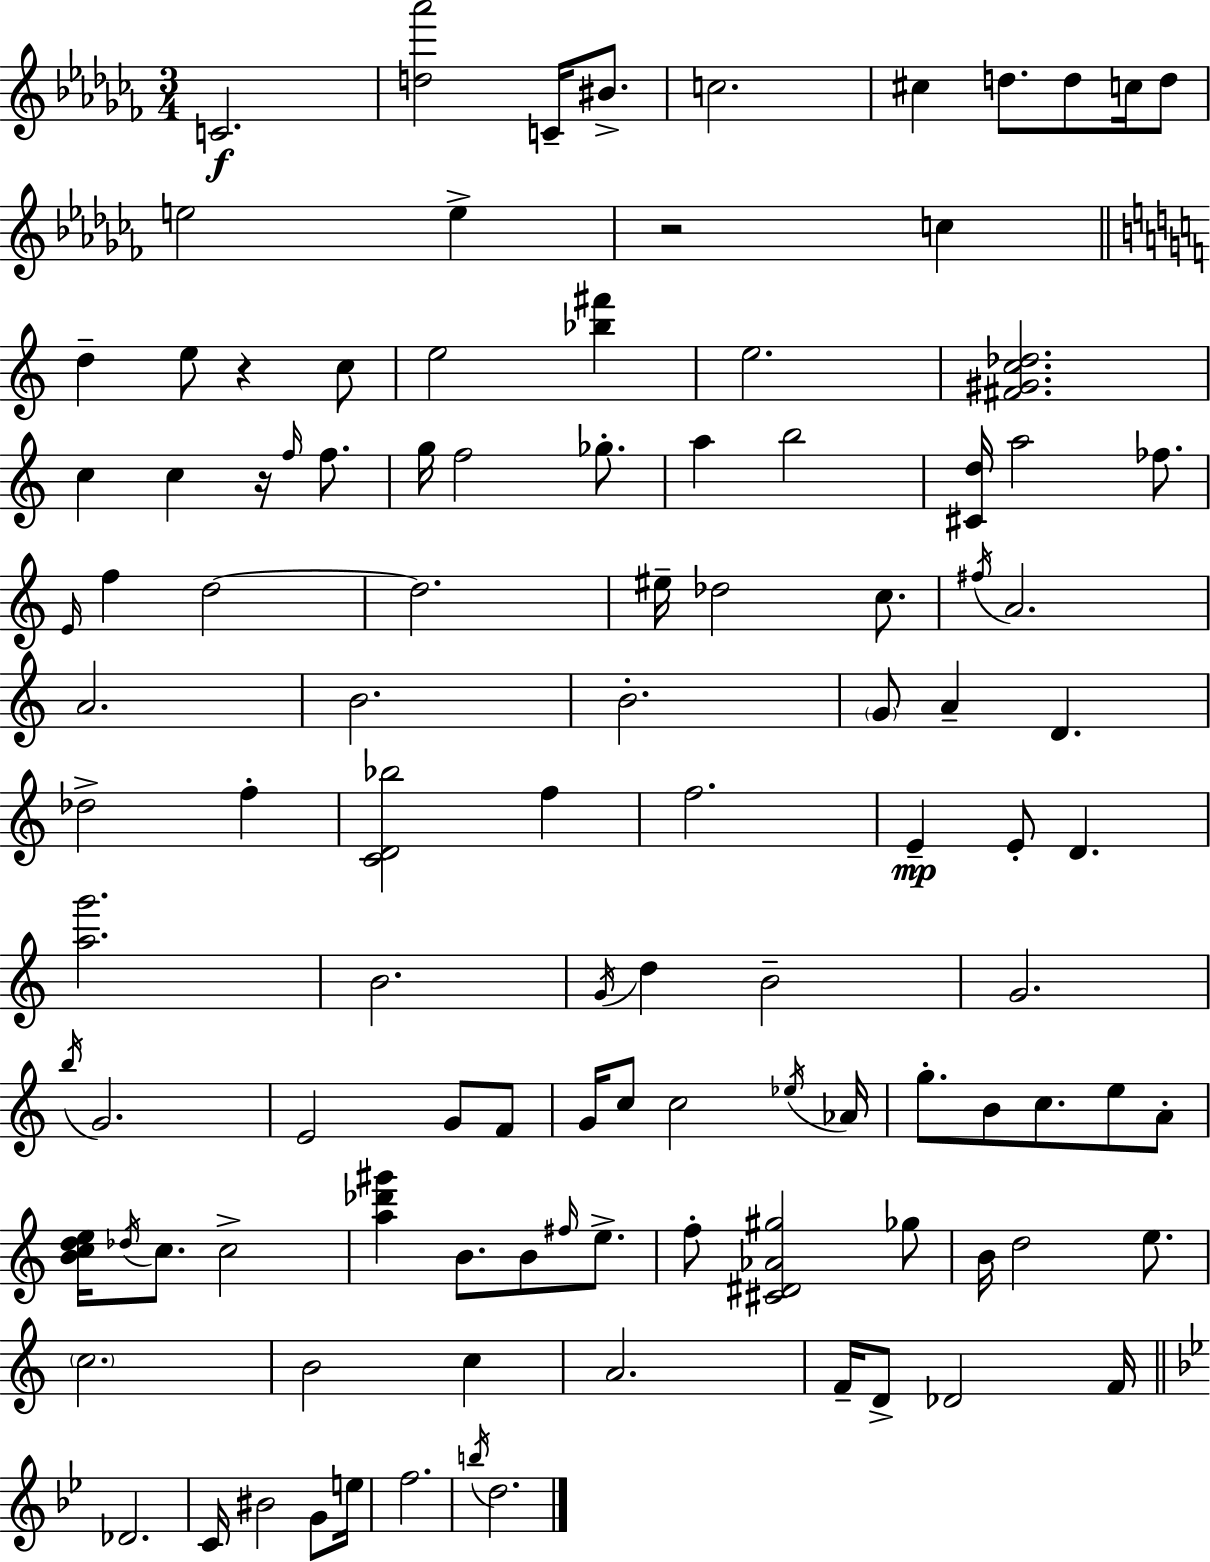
C4/h. [D5,Ab6]/h C4/s B#4/e. C5/h. C#5/q D5/e. D5/e C5/s D5/e E5/h E5/q R/h C5/q D5/q E5/e R/q C5/e E5/h [Bb5,F#6]/q E5/h. [F#4,G#4,C5,Db5]/h. C5/q C5/q R/s {F5/s} F5/e. G5/s F5/h Gb5/e. A5/q B5/h [C#4,D5]/s A5/h Fb5/e. {E4/s} F5/q D5/h D5/h. E#5/s Db5/h C5/e. {F#5/s} A4/h. A4/h. B4/h. B4/h. G4/e A4/q D4/q. Db5/h F5/q [C4,D4,Bb5]/h F5/q F5/h. E4/q E4/e D4/q. [A5,G6]/h. B4/h. {G4/s} D5/q B4/h G4/h. {B5/s} G4/h. E4/h G4/e F4/e G4/s C5/e C5/h {Eb5/s} Ab4/s G5/e. B4/e C5/e. E5/e A4/e [B4,C5,D5,E5]/s {Db5/s} C5/e. C5/h [A5,Db6,G#6]/q B4/e. B4/e {F#5/s} E5/e. F5/e [C#4,D#4,Ab4,G#5]/h Gb5/e B4/s D5/h E5/e. C5/h. B4/h C5/q A4/h. F4/s D4/e Db4/h F4/s Db4/h. C4/s B#4/h G4/e E5/s F5/h. {B5/s} D5/h.